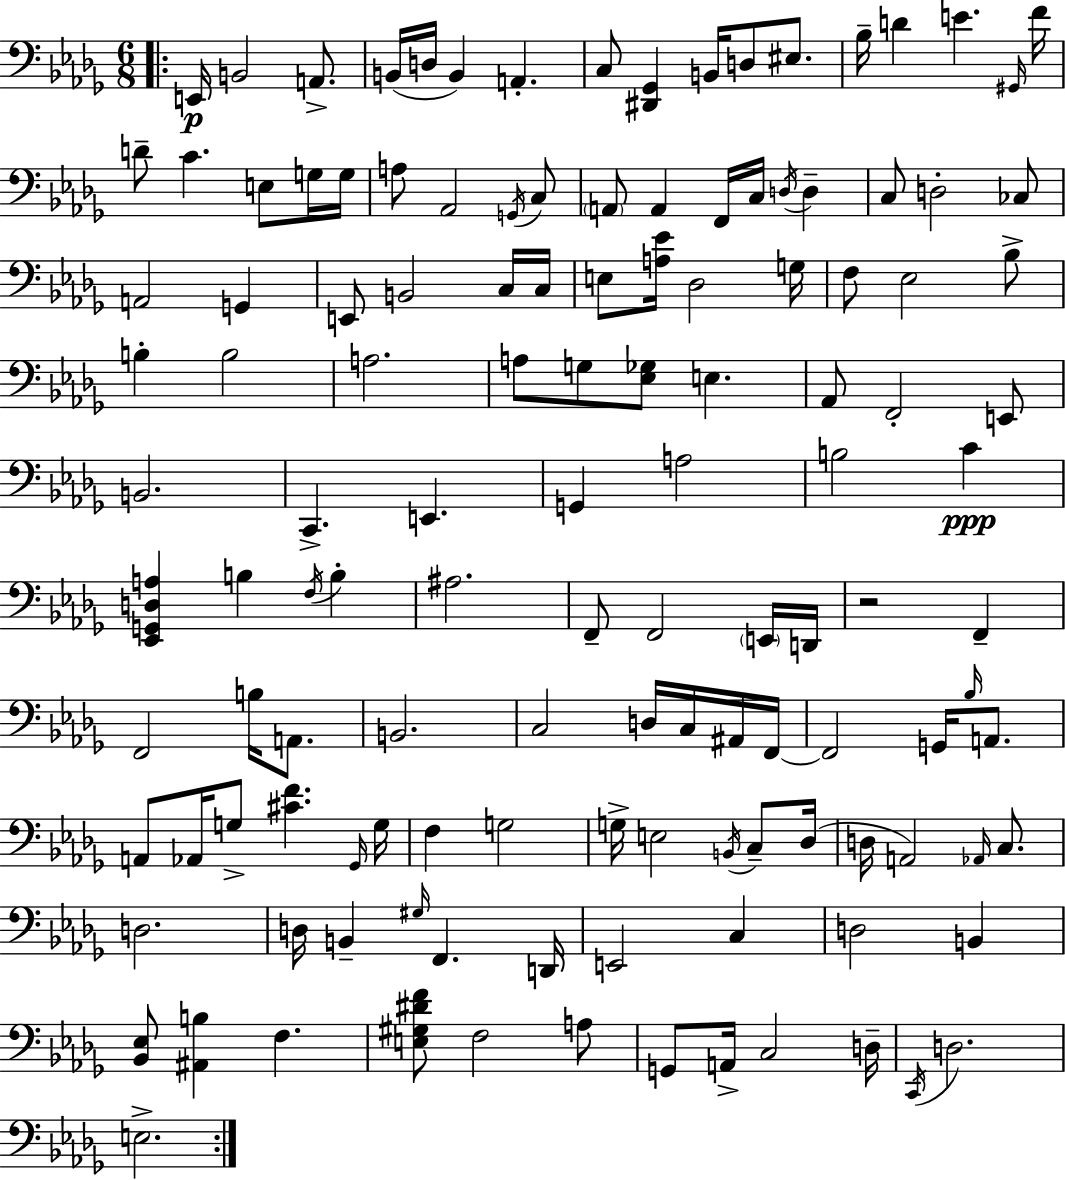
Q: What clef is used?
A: bass